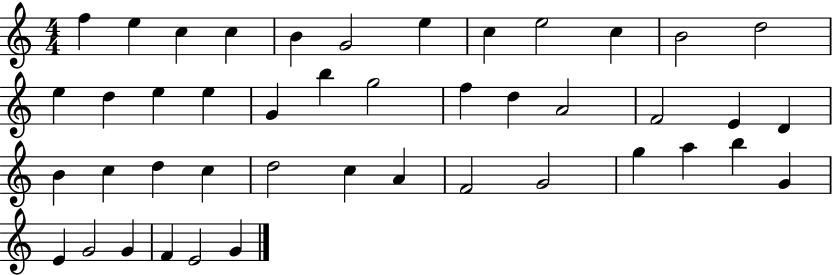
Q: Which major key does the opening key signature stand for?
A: C major